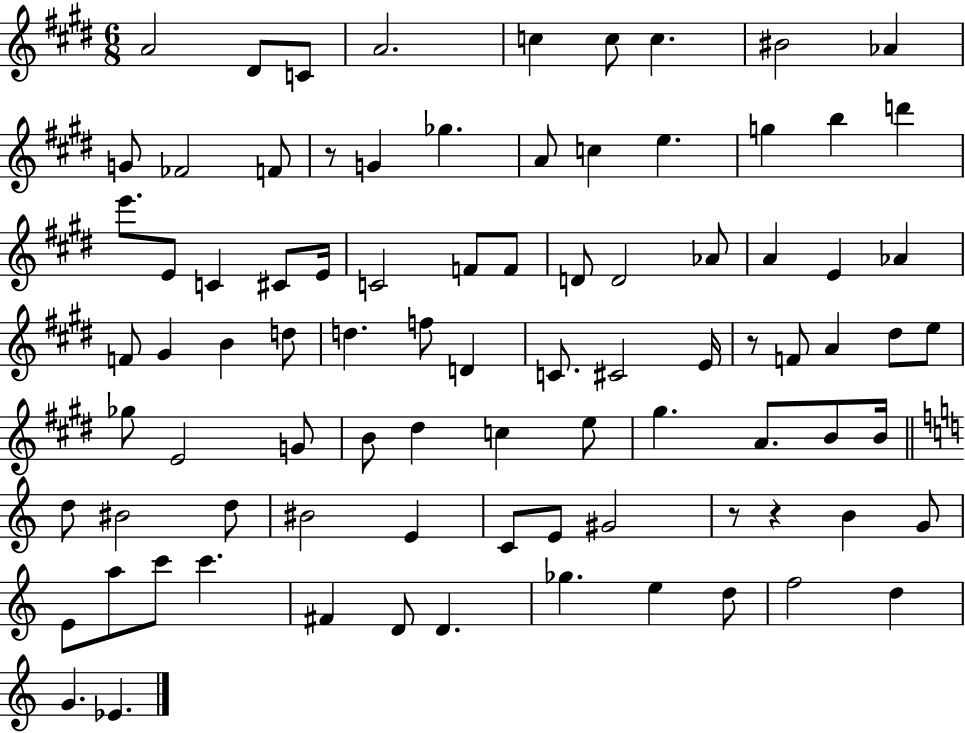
{
  \clef treble
  \numericTimeSignature
  \time 6/8
  \key e \major
  a'2 dis'8 c'8 | a'2. | c''4 c''8 c''4. | bis'2 aes'4 | \break g'8 fes'2 f'8 | r8 g'4 ges''4. | a'8 c''4 e''4. | g''4 b''4 d'''4 | \break e'''8. e'8 c'4 cis'8 e'16 | c'2 f'8 f'8 | d'8 d'2 aes'8 | a'4 e'4 aes'4 | \break f'8 gis'4 b'4 d''8 | d''4. f''8 d'4 | c'8. cis'2 e'16 | r8 f'8 a'4 dis''8 e''8 | \break ges''8 e'2 g'8 | b'8 dis''4 c''4 e''8 | gis''4. a'8. b'8 b'16 | \bar "||" \break \key c \major d''8 bis'2 d''8 | bis'2 e'4 | c'8 e'8 gis'2 | r8 r4 b'4 g'8 | \break e'8 a''8 c'''8 c'''4. | fis'4 d'8 d'4. | ges''4. e''4 d''8 | f''2 d''4 | \break g'4. ees'4. | \bar "|."
}